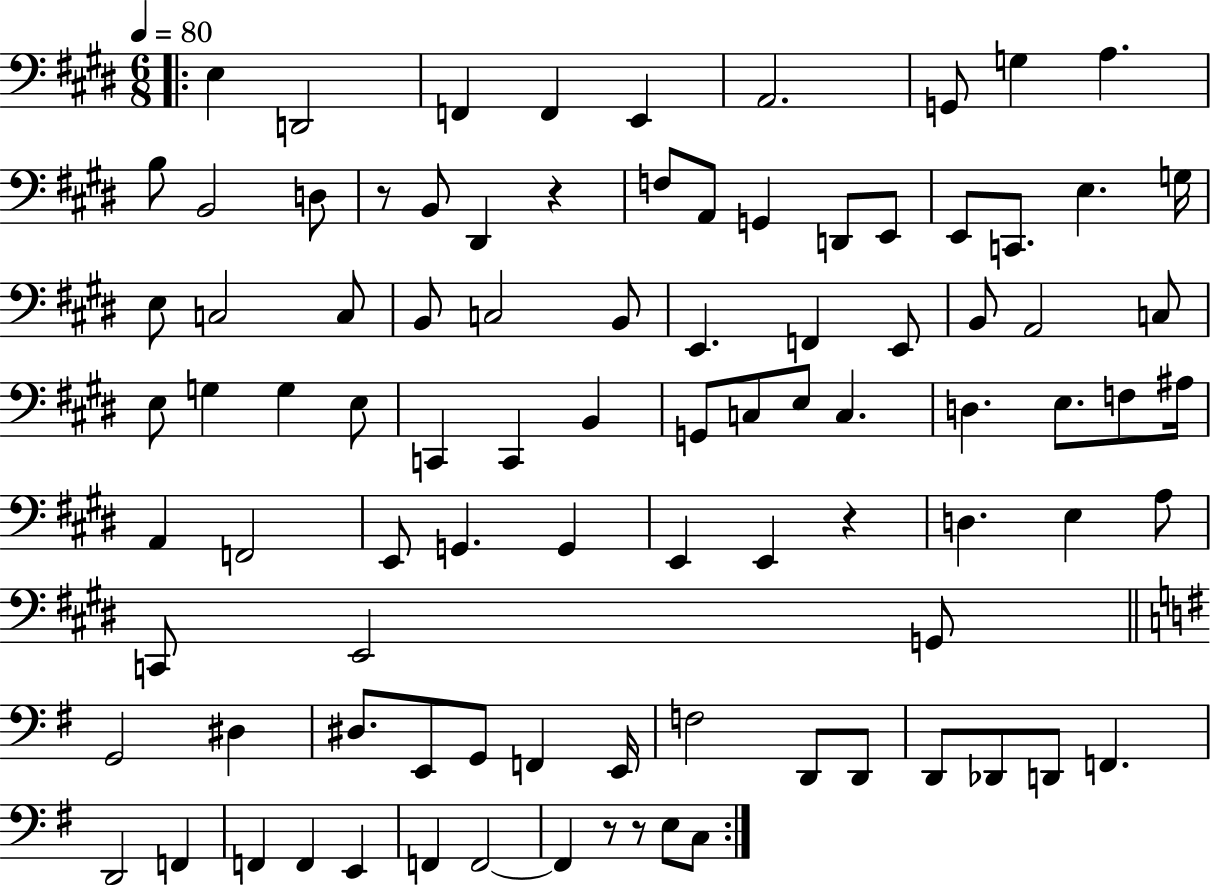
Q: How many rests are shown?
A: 5